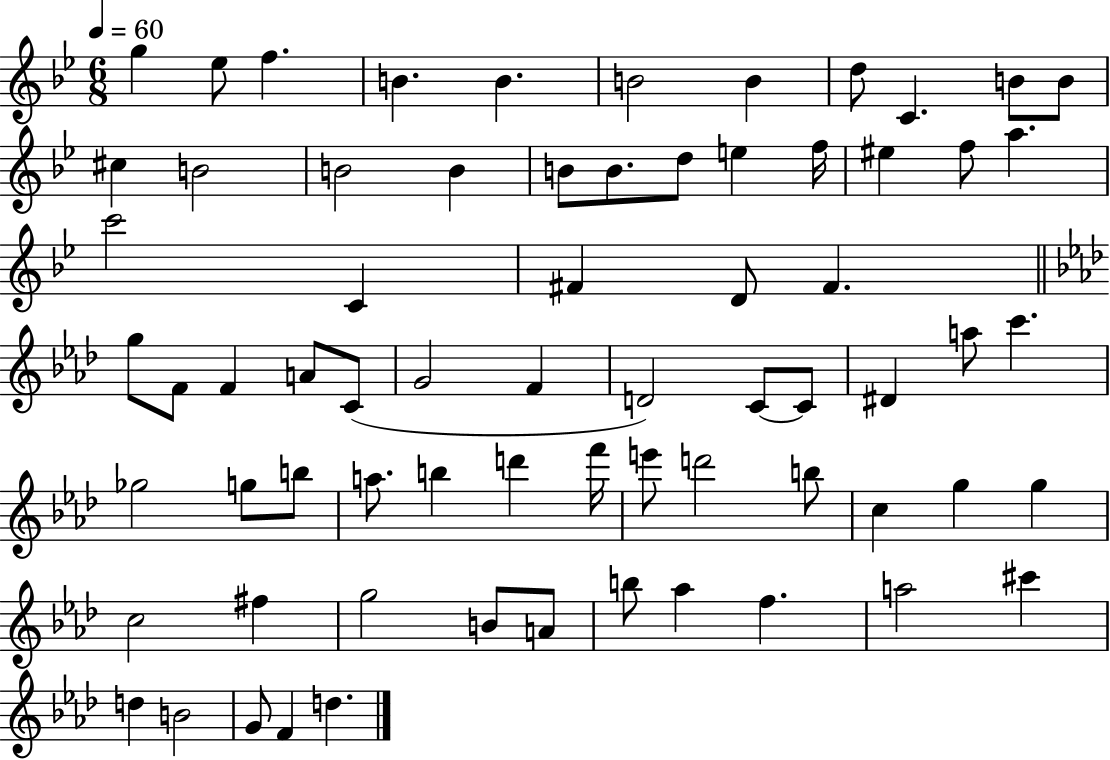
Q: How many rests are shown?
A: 0